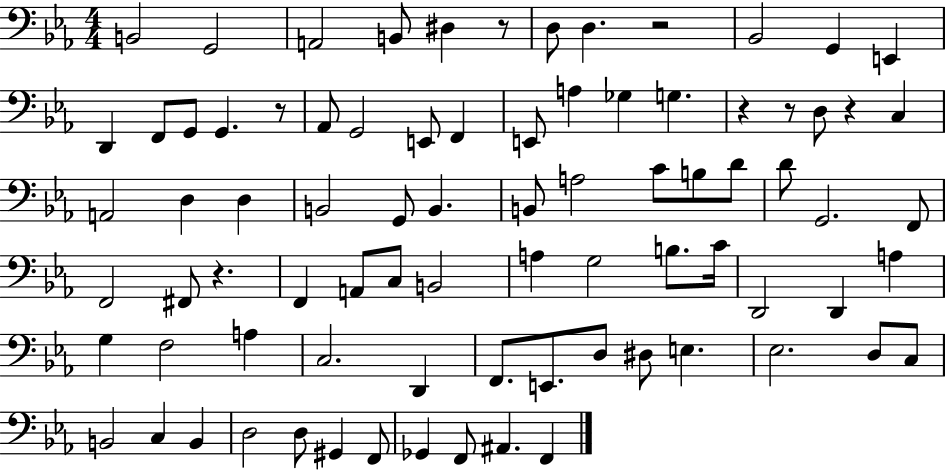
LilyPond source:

{
  \clef bass
  \numericTimeSignature
  \time 4/4
  \key ees \major
  b,2 g,2 | a,2 b,8 dis4 r8 | d8 d4. r2 | bes,2 g,4 e,4 | \break d,4 f,8 g,8 g,4. r8 | aes,8 g,2 e,8 f,4 | e,8 a4 ges4 g4. | r4 r8 d8 r4 c4 | \break a,2 d4 d4 | b,2 g,8 b,4. | b,8 a2 c'8 b8 d'8 | d'8 g,2. f,8 | \break f,2 fis,8 r4. | f,4 a,8 c8 b,2 | a4 g2 b8. c'16 | d,2 d,4 a4 | \break g4 f2 a4 | c2. d,4 | f,8. e,8. d8 dis8 e4. | ees2. d8 c8 | \break b,2 c4 b,4 | d2 d8 gis,4 f,8 | ges,4 f,8 ais,4. f,4 | \bar "|."
}